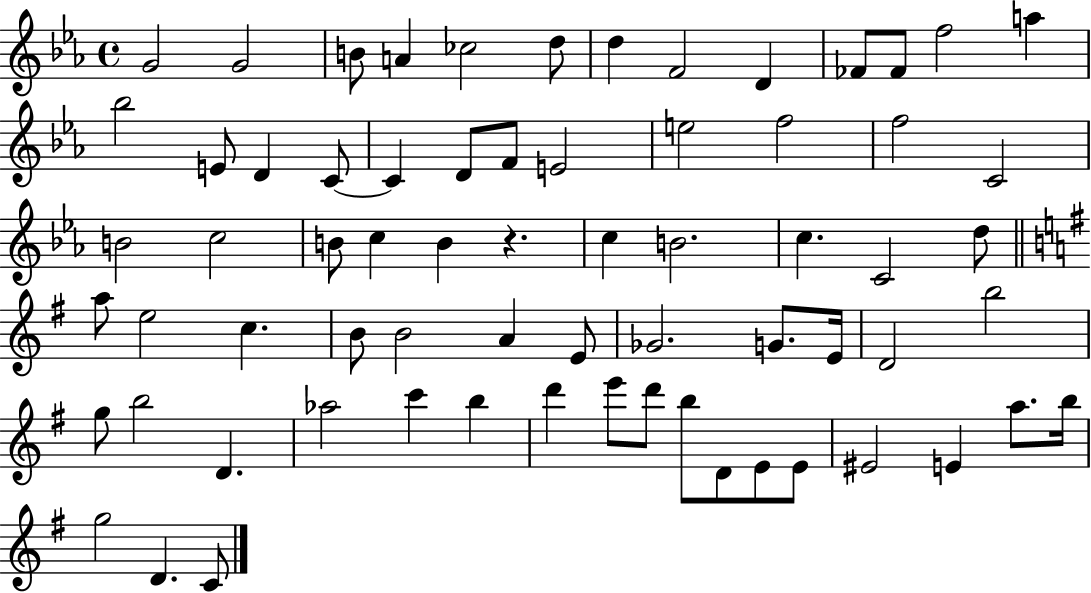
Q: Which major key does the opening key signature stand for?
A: Eb major